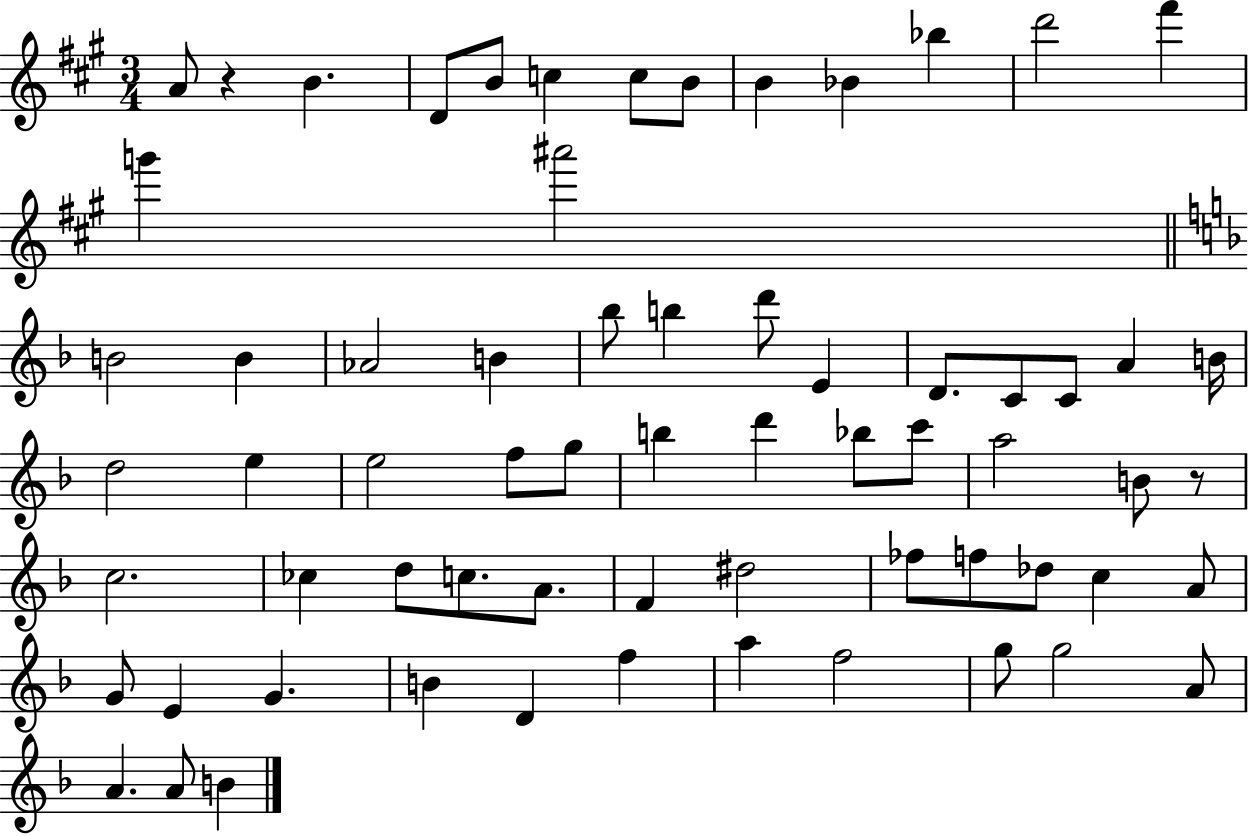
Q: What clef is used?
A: treble